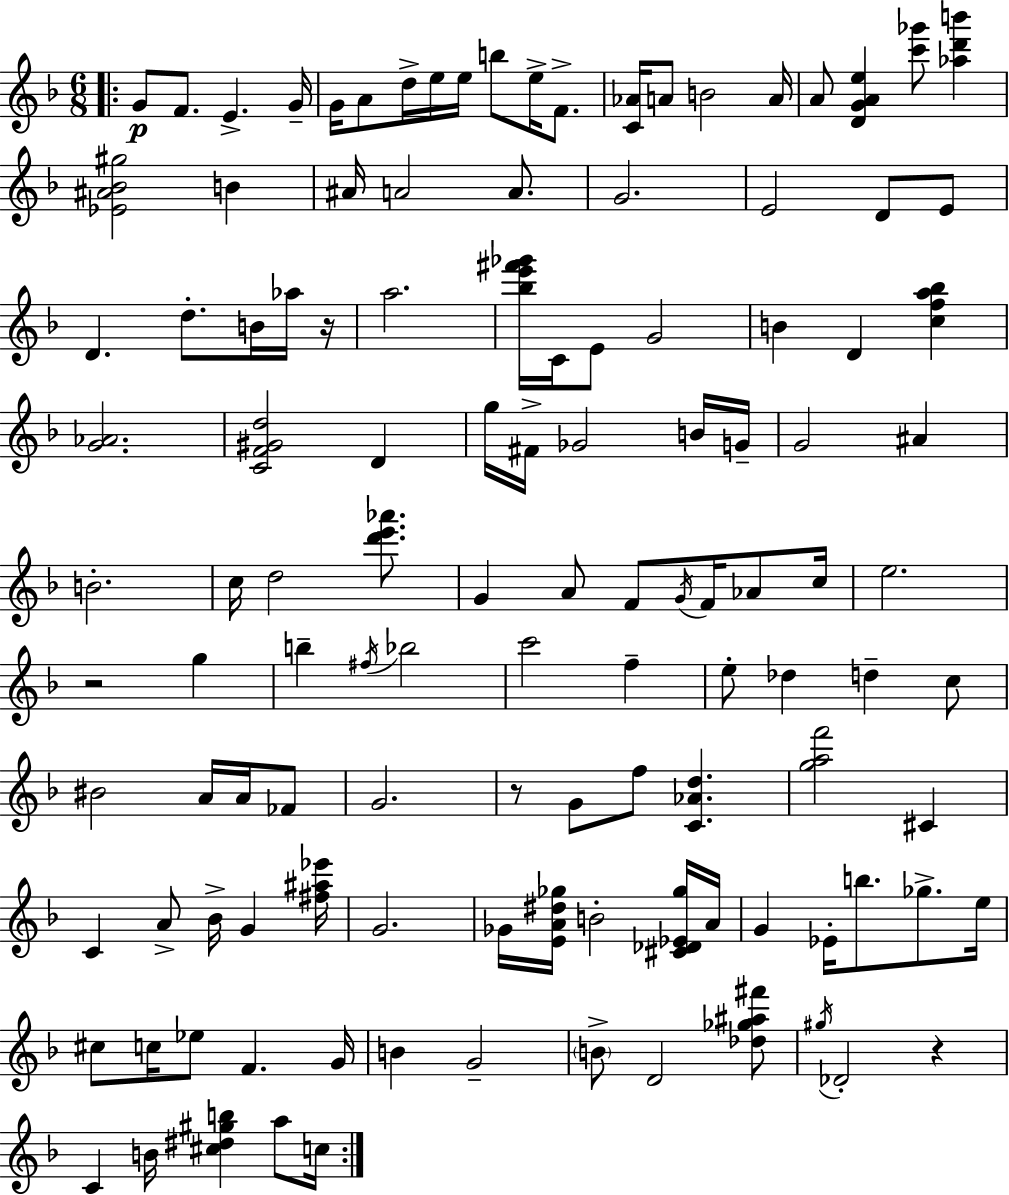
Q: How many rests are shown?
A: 4